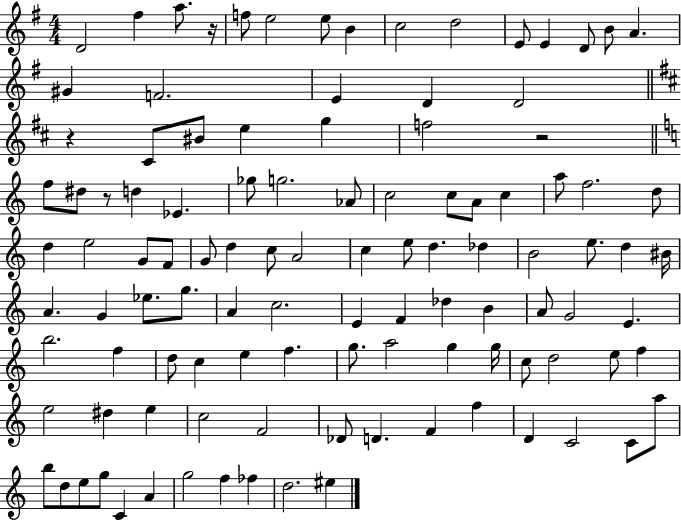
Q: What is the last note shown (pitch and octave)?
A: E#5